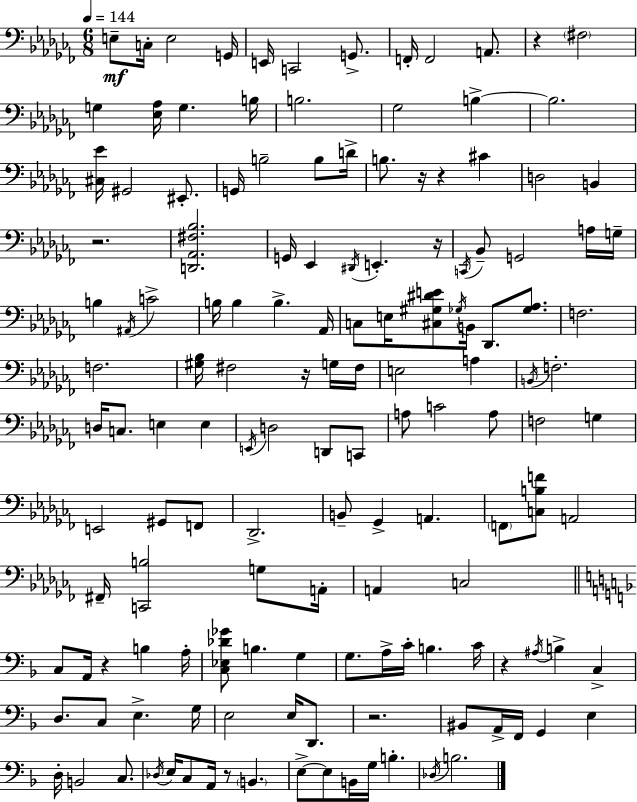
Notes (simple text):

E3/e C3/s E3/h G2/s E2/s C2/h G2/e. F2/s F2/h A2/e. R/q F#3/h G3/q [Eb3,Ab3]/s G3/q. B3/s B3/h. Gb3/h B3/q B3/h. [C#3,Eb4]/s G#2/h E#2/e. G2/s B3/h B3/e D4/s B3/e. R/s R/q C#4/q D3/h B2/q R/h. [D2,Ab2,F#3,Bb3]/h. G2/s Eb2/q {D#2/s} E2/q. R/s {C2/s} Bb2/e G2/h A3/s G3/s B3/q {A#2/s} C4/h B3/s B3/q B3/q. Ab2/s C3/e E3/s [C#3,G#3,D#4,E4]/e {Gb3/s} B2/s Db2/e. [Gb3,Ab3]/e. F3/h. F3/h. [G#3,Bb3]/s F#3/h R/s G3/s F#3/s E3/h A3/q {B2/s} F3/h. D3/s C3/e. E3/q E3/q {E2/s} D3/h D2/e C2/e A3/e C4/h A3/e F3/h G3/q E2/h G#2/e F2/e Db2/h. B2/e Gb2/q A2/q. F2/e [C3,B3,F4]/e A2/h F#2/s [C2,B3]/h G3/e A2/s A2/q C3/h C3/e A2/s R/q B3/q A3/s [C3,Eb3,Db4,Gb4]/e B3/q. G3/q G3/e. A3/s C4/s B3/q. C4/s R/q {A#3/s} B3/q C3/q D3/e. C3/e E3/q. G3/s E3/h E3/s D2/e. R/h. B#2/e A2/s F2/s G2/q E3/q D3/s B2/h C3/e. {Db3/s} E3/s C3/e A2/s R/e B2/q. E3/e E3/e B2/s G3/s B3/q. {Db3/s} B3/h.